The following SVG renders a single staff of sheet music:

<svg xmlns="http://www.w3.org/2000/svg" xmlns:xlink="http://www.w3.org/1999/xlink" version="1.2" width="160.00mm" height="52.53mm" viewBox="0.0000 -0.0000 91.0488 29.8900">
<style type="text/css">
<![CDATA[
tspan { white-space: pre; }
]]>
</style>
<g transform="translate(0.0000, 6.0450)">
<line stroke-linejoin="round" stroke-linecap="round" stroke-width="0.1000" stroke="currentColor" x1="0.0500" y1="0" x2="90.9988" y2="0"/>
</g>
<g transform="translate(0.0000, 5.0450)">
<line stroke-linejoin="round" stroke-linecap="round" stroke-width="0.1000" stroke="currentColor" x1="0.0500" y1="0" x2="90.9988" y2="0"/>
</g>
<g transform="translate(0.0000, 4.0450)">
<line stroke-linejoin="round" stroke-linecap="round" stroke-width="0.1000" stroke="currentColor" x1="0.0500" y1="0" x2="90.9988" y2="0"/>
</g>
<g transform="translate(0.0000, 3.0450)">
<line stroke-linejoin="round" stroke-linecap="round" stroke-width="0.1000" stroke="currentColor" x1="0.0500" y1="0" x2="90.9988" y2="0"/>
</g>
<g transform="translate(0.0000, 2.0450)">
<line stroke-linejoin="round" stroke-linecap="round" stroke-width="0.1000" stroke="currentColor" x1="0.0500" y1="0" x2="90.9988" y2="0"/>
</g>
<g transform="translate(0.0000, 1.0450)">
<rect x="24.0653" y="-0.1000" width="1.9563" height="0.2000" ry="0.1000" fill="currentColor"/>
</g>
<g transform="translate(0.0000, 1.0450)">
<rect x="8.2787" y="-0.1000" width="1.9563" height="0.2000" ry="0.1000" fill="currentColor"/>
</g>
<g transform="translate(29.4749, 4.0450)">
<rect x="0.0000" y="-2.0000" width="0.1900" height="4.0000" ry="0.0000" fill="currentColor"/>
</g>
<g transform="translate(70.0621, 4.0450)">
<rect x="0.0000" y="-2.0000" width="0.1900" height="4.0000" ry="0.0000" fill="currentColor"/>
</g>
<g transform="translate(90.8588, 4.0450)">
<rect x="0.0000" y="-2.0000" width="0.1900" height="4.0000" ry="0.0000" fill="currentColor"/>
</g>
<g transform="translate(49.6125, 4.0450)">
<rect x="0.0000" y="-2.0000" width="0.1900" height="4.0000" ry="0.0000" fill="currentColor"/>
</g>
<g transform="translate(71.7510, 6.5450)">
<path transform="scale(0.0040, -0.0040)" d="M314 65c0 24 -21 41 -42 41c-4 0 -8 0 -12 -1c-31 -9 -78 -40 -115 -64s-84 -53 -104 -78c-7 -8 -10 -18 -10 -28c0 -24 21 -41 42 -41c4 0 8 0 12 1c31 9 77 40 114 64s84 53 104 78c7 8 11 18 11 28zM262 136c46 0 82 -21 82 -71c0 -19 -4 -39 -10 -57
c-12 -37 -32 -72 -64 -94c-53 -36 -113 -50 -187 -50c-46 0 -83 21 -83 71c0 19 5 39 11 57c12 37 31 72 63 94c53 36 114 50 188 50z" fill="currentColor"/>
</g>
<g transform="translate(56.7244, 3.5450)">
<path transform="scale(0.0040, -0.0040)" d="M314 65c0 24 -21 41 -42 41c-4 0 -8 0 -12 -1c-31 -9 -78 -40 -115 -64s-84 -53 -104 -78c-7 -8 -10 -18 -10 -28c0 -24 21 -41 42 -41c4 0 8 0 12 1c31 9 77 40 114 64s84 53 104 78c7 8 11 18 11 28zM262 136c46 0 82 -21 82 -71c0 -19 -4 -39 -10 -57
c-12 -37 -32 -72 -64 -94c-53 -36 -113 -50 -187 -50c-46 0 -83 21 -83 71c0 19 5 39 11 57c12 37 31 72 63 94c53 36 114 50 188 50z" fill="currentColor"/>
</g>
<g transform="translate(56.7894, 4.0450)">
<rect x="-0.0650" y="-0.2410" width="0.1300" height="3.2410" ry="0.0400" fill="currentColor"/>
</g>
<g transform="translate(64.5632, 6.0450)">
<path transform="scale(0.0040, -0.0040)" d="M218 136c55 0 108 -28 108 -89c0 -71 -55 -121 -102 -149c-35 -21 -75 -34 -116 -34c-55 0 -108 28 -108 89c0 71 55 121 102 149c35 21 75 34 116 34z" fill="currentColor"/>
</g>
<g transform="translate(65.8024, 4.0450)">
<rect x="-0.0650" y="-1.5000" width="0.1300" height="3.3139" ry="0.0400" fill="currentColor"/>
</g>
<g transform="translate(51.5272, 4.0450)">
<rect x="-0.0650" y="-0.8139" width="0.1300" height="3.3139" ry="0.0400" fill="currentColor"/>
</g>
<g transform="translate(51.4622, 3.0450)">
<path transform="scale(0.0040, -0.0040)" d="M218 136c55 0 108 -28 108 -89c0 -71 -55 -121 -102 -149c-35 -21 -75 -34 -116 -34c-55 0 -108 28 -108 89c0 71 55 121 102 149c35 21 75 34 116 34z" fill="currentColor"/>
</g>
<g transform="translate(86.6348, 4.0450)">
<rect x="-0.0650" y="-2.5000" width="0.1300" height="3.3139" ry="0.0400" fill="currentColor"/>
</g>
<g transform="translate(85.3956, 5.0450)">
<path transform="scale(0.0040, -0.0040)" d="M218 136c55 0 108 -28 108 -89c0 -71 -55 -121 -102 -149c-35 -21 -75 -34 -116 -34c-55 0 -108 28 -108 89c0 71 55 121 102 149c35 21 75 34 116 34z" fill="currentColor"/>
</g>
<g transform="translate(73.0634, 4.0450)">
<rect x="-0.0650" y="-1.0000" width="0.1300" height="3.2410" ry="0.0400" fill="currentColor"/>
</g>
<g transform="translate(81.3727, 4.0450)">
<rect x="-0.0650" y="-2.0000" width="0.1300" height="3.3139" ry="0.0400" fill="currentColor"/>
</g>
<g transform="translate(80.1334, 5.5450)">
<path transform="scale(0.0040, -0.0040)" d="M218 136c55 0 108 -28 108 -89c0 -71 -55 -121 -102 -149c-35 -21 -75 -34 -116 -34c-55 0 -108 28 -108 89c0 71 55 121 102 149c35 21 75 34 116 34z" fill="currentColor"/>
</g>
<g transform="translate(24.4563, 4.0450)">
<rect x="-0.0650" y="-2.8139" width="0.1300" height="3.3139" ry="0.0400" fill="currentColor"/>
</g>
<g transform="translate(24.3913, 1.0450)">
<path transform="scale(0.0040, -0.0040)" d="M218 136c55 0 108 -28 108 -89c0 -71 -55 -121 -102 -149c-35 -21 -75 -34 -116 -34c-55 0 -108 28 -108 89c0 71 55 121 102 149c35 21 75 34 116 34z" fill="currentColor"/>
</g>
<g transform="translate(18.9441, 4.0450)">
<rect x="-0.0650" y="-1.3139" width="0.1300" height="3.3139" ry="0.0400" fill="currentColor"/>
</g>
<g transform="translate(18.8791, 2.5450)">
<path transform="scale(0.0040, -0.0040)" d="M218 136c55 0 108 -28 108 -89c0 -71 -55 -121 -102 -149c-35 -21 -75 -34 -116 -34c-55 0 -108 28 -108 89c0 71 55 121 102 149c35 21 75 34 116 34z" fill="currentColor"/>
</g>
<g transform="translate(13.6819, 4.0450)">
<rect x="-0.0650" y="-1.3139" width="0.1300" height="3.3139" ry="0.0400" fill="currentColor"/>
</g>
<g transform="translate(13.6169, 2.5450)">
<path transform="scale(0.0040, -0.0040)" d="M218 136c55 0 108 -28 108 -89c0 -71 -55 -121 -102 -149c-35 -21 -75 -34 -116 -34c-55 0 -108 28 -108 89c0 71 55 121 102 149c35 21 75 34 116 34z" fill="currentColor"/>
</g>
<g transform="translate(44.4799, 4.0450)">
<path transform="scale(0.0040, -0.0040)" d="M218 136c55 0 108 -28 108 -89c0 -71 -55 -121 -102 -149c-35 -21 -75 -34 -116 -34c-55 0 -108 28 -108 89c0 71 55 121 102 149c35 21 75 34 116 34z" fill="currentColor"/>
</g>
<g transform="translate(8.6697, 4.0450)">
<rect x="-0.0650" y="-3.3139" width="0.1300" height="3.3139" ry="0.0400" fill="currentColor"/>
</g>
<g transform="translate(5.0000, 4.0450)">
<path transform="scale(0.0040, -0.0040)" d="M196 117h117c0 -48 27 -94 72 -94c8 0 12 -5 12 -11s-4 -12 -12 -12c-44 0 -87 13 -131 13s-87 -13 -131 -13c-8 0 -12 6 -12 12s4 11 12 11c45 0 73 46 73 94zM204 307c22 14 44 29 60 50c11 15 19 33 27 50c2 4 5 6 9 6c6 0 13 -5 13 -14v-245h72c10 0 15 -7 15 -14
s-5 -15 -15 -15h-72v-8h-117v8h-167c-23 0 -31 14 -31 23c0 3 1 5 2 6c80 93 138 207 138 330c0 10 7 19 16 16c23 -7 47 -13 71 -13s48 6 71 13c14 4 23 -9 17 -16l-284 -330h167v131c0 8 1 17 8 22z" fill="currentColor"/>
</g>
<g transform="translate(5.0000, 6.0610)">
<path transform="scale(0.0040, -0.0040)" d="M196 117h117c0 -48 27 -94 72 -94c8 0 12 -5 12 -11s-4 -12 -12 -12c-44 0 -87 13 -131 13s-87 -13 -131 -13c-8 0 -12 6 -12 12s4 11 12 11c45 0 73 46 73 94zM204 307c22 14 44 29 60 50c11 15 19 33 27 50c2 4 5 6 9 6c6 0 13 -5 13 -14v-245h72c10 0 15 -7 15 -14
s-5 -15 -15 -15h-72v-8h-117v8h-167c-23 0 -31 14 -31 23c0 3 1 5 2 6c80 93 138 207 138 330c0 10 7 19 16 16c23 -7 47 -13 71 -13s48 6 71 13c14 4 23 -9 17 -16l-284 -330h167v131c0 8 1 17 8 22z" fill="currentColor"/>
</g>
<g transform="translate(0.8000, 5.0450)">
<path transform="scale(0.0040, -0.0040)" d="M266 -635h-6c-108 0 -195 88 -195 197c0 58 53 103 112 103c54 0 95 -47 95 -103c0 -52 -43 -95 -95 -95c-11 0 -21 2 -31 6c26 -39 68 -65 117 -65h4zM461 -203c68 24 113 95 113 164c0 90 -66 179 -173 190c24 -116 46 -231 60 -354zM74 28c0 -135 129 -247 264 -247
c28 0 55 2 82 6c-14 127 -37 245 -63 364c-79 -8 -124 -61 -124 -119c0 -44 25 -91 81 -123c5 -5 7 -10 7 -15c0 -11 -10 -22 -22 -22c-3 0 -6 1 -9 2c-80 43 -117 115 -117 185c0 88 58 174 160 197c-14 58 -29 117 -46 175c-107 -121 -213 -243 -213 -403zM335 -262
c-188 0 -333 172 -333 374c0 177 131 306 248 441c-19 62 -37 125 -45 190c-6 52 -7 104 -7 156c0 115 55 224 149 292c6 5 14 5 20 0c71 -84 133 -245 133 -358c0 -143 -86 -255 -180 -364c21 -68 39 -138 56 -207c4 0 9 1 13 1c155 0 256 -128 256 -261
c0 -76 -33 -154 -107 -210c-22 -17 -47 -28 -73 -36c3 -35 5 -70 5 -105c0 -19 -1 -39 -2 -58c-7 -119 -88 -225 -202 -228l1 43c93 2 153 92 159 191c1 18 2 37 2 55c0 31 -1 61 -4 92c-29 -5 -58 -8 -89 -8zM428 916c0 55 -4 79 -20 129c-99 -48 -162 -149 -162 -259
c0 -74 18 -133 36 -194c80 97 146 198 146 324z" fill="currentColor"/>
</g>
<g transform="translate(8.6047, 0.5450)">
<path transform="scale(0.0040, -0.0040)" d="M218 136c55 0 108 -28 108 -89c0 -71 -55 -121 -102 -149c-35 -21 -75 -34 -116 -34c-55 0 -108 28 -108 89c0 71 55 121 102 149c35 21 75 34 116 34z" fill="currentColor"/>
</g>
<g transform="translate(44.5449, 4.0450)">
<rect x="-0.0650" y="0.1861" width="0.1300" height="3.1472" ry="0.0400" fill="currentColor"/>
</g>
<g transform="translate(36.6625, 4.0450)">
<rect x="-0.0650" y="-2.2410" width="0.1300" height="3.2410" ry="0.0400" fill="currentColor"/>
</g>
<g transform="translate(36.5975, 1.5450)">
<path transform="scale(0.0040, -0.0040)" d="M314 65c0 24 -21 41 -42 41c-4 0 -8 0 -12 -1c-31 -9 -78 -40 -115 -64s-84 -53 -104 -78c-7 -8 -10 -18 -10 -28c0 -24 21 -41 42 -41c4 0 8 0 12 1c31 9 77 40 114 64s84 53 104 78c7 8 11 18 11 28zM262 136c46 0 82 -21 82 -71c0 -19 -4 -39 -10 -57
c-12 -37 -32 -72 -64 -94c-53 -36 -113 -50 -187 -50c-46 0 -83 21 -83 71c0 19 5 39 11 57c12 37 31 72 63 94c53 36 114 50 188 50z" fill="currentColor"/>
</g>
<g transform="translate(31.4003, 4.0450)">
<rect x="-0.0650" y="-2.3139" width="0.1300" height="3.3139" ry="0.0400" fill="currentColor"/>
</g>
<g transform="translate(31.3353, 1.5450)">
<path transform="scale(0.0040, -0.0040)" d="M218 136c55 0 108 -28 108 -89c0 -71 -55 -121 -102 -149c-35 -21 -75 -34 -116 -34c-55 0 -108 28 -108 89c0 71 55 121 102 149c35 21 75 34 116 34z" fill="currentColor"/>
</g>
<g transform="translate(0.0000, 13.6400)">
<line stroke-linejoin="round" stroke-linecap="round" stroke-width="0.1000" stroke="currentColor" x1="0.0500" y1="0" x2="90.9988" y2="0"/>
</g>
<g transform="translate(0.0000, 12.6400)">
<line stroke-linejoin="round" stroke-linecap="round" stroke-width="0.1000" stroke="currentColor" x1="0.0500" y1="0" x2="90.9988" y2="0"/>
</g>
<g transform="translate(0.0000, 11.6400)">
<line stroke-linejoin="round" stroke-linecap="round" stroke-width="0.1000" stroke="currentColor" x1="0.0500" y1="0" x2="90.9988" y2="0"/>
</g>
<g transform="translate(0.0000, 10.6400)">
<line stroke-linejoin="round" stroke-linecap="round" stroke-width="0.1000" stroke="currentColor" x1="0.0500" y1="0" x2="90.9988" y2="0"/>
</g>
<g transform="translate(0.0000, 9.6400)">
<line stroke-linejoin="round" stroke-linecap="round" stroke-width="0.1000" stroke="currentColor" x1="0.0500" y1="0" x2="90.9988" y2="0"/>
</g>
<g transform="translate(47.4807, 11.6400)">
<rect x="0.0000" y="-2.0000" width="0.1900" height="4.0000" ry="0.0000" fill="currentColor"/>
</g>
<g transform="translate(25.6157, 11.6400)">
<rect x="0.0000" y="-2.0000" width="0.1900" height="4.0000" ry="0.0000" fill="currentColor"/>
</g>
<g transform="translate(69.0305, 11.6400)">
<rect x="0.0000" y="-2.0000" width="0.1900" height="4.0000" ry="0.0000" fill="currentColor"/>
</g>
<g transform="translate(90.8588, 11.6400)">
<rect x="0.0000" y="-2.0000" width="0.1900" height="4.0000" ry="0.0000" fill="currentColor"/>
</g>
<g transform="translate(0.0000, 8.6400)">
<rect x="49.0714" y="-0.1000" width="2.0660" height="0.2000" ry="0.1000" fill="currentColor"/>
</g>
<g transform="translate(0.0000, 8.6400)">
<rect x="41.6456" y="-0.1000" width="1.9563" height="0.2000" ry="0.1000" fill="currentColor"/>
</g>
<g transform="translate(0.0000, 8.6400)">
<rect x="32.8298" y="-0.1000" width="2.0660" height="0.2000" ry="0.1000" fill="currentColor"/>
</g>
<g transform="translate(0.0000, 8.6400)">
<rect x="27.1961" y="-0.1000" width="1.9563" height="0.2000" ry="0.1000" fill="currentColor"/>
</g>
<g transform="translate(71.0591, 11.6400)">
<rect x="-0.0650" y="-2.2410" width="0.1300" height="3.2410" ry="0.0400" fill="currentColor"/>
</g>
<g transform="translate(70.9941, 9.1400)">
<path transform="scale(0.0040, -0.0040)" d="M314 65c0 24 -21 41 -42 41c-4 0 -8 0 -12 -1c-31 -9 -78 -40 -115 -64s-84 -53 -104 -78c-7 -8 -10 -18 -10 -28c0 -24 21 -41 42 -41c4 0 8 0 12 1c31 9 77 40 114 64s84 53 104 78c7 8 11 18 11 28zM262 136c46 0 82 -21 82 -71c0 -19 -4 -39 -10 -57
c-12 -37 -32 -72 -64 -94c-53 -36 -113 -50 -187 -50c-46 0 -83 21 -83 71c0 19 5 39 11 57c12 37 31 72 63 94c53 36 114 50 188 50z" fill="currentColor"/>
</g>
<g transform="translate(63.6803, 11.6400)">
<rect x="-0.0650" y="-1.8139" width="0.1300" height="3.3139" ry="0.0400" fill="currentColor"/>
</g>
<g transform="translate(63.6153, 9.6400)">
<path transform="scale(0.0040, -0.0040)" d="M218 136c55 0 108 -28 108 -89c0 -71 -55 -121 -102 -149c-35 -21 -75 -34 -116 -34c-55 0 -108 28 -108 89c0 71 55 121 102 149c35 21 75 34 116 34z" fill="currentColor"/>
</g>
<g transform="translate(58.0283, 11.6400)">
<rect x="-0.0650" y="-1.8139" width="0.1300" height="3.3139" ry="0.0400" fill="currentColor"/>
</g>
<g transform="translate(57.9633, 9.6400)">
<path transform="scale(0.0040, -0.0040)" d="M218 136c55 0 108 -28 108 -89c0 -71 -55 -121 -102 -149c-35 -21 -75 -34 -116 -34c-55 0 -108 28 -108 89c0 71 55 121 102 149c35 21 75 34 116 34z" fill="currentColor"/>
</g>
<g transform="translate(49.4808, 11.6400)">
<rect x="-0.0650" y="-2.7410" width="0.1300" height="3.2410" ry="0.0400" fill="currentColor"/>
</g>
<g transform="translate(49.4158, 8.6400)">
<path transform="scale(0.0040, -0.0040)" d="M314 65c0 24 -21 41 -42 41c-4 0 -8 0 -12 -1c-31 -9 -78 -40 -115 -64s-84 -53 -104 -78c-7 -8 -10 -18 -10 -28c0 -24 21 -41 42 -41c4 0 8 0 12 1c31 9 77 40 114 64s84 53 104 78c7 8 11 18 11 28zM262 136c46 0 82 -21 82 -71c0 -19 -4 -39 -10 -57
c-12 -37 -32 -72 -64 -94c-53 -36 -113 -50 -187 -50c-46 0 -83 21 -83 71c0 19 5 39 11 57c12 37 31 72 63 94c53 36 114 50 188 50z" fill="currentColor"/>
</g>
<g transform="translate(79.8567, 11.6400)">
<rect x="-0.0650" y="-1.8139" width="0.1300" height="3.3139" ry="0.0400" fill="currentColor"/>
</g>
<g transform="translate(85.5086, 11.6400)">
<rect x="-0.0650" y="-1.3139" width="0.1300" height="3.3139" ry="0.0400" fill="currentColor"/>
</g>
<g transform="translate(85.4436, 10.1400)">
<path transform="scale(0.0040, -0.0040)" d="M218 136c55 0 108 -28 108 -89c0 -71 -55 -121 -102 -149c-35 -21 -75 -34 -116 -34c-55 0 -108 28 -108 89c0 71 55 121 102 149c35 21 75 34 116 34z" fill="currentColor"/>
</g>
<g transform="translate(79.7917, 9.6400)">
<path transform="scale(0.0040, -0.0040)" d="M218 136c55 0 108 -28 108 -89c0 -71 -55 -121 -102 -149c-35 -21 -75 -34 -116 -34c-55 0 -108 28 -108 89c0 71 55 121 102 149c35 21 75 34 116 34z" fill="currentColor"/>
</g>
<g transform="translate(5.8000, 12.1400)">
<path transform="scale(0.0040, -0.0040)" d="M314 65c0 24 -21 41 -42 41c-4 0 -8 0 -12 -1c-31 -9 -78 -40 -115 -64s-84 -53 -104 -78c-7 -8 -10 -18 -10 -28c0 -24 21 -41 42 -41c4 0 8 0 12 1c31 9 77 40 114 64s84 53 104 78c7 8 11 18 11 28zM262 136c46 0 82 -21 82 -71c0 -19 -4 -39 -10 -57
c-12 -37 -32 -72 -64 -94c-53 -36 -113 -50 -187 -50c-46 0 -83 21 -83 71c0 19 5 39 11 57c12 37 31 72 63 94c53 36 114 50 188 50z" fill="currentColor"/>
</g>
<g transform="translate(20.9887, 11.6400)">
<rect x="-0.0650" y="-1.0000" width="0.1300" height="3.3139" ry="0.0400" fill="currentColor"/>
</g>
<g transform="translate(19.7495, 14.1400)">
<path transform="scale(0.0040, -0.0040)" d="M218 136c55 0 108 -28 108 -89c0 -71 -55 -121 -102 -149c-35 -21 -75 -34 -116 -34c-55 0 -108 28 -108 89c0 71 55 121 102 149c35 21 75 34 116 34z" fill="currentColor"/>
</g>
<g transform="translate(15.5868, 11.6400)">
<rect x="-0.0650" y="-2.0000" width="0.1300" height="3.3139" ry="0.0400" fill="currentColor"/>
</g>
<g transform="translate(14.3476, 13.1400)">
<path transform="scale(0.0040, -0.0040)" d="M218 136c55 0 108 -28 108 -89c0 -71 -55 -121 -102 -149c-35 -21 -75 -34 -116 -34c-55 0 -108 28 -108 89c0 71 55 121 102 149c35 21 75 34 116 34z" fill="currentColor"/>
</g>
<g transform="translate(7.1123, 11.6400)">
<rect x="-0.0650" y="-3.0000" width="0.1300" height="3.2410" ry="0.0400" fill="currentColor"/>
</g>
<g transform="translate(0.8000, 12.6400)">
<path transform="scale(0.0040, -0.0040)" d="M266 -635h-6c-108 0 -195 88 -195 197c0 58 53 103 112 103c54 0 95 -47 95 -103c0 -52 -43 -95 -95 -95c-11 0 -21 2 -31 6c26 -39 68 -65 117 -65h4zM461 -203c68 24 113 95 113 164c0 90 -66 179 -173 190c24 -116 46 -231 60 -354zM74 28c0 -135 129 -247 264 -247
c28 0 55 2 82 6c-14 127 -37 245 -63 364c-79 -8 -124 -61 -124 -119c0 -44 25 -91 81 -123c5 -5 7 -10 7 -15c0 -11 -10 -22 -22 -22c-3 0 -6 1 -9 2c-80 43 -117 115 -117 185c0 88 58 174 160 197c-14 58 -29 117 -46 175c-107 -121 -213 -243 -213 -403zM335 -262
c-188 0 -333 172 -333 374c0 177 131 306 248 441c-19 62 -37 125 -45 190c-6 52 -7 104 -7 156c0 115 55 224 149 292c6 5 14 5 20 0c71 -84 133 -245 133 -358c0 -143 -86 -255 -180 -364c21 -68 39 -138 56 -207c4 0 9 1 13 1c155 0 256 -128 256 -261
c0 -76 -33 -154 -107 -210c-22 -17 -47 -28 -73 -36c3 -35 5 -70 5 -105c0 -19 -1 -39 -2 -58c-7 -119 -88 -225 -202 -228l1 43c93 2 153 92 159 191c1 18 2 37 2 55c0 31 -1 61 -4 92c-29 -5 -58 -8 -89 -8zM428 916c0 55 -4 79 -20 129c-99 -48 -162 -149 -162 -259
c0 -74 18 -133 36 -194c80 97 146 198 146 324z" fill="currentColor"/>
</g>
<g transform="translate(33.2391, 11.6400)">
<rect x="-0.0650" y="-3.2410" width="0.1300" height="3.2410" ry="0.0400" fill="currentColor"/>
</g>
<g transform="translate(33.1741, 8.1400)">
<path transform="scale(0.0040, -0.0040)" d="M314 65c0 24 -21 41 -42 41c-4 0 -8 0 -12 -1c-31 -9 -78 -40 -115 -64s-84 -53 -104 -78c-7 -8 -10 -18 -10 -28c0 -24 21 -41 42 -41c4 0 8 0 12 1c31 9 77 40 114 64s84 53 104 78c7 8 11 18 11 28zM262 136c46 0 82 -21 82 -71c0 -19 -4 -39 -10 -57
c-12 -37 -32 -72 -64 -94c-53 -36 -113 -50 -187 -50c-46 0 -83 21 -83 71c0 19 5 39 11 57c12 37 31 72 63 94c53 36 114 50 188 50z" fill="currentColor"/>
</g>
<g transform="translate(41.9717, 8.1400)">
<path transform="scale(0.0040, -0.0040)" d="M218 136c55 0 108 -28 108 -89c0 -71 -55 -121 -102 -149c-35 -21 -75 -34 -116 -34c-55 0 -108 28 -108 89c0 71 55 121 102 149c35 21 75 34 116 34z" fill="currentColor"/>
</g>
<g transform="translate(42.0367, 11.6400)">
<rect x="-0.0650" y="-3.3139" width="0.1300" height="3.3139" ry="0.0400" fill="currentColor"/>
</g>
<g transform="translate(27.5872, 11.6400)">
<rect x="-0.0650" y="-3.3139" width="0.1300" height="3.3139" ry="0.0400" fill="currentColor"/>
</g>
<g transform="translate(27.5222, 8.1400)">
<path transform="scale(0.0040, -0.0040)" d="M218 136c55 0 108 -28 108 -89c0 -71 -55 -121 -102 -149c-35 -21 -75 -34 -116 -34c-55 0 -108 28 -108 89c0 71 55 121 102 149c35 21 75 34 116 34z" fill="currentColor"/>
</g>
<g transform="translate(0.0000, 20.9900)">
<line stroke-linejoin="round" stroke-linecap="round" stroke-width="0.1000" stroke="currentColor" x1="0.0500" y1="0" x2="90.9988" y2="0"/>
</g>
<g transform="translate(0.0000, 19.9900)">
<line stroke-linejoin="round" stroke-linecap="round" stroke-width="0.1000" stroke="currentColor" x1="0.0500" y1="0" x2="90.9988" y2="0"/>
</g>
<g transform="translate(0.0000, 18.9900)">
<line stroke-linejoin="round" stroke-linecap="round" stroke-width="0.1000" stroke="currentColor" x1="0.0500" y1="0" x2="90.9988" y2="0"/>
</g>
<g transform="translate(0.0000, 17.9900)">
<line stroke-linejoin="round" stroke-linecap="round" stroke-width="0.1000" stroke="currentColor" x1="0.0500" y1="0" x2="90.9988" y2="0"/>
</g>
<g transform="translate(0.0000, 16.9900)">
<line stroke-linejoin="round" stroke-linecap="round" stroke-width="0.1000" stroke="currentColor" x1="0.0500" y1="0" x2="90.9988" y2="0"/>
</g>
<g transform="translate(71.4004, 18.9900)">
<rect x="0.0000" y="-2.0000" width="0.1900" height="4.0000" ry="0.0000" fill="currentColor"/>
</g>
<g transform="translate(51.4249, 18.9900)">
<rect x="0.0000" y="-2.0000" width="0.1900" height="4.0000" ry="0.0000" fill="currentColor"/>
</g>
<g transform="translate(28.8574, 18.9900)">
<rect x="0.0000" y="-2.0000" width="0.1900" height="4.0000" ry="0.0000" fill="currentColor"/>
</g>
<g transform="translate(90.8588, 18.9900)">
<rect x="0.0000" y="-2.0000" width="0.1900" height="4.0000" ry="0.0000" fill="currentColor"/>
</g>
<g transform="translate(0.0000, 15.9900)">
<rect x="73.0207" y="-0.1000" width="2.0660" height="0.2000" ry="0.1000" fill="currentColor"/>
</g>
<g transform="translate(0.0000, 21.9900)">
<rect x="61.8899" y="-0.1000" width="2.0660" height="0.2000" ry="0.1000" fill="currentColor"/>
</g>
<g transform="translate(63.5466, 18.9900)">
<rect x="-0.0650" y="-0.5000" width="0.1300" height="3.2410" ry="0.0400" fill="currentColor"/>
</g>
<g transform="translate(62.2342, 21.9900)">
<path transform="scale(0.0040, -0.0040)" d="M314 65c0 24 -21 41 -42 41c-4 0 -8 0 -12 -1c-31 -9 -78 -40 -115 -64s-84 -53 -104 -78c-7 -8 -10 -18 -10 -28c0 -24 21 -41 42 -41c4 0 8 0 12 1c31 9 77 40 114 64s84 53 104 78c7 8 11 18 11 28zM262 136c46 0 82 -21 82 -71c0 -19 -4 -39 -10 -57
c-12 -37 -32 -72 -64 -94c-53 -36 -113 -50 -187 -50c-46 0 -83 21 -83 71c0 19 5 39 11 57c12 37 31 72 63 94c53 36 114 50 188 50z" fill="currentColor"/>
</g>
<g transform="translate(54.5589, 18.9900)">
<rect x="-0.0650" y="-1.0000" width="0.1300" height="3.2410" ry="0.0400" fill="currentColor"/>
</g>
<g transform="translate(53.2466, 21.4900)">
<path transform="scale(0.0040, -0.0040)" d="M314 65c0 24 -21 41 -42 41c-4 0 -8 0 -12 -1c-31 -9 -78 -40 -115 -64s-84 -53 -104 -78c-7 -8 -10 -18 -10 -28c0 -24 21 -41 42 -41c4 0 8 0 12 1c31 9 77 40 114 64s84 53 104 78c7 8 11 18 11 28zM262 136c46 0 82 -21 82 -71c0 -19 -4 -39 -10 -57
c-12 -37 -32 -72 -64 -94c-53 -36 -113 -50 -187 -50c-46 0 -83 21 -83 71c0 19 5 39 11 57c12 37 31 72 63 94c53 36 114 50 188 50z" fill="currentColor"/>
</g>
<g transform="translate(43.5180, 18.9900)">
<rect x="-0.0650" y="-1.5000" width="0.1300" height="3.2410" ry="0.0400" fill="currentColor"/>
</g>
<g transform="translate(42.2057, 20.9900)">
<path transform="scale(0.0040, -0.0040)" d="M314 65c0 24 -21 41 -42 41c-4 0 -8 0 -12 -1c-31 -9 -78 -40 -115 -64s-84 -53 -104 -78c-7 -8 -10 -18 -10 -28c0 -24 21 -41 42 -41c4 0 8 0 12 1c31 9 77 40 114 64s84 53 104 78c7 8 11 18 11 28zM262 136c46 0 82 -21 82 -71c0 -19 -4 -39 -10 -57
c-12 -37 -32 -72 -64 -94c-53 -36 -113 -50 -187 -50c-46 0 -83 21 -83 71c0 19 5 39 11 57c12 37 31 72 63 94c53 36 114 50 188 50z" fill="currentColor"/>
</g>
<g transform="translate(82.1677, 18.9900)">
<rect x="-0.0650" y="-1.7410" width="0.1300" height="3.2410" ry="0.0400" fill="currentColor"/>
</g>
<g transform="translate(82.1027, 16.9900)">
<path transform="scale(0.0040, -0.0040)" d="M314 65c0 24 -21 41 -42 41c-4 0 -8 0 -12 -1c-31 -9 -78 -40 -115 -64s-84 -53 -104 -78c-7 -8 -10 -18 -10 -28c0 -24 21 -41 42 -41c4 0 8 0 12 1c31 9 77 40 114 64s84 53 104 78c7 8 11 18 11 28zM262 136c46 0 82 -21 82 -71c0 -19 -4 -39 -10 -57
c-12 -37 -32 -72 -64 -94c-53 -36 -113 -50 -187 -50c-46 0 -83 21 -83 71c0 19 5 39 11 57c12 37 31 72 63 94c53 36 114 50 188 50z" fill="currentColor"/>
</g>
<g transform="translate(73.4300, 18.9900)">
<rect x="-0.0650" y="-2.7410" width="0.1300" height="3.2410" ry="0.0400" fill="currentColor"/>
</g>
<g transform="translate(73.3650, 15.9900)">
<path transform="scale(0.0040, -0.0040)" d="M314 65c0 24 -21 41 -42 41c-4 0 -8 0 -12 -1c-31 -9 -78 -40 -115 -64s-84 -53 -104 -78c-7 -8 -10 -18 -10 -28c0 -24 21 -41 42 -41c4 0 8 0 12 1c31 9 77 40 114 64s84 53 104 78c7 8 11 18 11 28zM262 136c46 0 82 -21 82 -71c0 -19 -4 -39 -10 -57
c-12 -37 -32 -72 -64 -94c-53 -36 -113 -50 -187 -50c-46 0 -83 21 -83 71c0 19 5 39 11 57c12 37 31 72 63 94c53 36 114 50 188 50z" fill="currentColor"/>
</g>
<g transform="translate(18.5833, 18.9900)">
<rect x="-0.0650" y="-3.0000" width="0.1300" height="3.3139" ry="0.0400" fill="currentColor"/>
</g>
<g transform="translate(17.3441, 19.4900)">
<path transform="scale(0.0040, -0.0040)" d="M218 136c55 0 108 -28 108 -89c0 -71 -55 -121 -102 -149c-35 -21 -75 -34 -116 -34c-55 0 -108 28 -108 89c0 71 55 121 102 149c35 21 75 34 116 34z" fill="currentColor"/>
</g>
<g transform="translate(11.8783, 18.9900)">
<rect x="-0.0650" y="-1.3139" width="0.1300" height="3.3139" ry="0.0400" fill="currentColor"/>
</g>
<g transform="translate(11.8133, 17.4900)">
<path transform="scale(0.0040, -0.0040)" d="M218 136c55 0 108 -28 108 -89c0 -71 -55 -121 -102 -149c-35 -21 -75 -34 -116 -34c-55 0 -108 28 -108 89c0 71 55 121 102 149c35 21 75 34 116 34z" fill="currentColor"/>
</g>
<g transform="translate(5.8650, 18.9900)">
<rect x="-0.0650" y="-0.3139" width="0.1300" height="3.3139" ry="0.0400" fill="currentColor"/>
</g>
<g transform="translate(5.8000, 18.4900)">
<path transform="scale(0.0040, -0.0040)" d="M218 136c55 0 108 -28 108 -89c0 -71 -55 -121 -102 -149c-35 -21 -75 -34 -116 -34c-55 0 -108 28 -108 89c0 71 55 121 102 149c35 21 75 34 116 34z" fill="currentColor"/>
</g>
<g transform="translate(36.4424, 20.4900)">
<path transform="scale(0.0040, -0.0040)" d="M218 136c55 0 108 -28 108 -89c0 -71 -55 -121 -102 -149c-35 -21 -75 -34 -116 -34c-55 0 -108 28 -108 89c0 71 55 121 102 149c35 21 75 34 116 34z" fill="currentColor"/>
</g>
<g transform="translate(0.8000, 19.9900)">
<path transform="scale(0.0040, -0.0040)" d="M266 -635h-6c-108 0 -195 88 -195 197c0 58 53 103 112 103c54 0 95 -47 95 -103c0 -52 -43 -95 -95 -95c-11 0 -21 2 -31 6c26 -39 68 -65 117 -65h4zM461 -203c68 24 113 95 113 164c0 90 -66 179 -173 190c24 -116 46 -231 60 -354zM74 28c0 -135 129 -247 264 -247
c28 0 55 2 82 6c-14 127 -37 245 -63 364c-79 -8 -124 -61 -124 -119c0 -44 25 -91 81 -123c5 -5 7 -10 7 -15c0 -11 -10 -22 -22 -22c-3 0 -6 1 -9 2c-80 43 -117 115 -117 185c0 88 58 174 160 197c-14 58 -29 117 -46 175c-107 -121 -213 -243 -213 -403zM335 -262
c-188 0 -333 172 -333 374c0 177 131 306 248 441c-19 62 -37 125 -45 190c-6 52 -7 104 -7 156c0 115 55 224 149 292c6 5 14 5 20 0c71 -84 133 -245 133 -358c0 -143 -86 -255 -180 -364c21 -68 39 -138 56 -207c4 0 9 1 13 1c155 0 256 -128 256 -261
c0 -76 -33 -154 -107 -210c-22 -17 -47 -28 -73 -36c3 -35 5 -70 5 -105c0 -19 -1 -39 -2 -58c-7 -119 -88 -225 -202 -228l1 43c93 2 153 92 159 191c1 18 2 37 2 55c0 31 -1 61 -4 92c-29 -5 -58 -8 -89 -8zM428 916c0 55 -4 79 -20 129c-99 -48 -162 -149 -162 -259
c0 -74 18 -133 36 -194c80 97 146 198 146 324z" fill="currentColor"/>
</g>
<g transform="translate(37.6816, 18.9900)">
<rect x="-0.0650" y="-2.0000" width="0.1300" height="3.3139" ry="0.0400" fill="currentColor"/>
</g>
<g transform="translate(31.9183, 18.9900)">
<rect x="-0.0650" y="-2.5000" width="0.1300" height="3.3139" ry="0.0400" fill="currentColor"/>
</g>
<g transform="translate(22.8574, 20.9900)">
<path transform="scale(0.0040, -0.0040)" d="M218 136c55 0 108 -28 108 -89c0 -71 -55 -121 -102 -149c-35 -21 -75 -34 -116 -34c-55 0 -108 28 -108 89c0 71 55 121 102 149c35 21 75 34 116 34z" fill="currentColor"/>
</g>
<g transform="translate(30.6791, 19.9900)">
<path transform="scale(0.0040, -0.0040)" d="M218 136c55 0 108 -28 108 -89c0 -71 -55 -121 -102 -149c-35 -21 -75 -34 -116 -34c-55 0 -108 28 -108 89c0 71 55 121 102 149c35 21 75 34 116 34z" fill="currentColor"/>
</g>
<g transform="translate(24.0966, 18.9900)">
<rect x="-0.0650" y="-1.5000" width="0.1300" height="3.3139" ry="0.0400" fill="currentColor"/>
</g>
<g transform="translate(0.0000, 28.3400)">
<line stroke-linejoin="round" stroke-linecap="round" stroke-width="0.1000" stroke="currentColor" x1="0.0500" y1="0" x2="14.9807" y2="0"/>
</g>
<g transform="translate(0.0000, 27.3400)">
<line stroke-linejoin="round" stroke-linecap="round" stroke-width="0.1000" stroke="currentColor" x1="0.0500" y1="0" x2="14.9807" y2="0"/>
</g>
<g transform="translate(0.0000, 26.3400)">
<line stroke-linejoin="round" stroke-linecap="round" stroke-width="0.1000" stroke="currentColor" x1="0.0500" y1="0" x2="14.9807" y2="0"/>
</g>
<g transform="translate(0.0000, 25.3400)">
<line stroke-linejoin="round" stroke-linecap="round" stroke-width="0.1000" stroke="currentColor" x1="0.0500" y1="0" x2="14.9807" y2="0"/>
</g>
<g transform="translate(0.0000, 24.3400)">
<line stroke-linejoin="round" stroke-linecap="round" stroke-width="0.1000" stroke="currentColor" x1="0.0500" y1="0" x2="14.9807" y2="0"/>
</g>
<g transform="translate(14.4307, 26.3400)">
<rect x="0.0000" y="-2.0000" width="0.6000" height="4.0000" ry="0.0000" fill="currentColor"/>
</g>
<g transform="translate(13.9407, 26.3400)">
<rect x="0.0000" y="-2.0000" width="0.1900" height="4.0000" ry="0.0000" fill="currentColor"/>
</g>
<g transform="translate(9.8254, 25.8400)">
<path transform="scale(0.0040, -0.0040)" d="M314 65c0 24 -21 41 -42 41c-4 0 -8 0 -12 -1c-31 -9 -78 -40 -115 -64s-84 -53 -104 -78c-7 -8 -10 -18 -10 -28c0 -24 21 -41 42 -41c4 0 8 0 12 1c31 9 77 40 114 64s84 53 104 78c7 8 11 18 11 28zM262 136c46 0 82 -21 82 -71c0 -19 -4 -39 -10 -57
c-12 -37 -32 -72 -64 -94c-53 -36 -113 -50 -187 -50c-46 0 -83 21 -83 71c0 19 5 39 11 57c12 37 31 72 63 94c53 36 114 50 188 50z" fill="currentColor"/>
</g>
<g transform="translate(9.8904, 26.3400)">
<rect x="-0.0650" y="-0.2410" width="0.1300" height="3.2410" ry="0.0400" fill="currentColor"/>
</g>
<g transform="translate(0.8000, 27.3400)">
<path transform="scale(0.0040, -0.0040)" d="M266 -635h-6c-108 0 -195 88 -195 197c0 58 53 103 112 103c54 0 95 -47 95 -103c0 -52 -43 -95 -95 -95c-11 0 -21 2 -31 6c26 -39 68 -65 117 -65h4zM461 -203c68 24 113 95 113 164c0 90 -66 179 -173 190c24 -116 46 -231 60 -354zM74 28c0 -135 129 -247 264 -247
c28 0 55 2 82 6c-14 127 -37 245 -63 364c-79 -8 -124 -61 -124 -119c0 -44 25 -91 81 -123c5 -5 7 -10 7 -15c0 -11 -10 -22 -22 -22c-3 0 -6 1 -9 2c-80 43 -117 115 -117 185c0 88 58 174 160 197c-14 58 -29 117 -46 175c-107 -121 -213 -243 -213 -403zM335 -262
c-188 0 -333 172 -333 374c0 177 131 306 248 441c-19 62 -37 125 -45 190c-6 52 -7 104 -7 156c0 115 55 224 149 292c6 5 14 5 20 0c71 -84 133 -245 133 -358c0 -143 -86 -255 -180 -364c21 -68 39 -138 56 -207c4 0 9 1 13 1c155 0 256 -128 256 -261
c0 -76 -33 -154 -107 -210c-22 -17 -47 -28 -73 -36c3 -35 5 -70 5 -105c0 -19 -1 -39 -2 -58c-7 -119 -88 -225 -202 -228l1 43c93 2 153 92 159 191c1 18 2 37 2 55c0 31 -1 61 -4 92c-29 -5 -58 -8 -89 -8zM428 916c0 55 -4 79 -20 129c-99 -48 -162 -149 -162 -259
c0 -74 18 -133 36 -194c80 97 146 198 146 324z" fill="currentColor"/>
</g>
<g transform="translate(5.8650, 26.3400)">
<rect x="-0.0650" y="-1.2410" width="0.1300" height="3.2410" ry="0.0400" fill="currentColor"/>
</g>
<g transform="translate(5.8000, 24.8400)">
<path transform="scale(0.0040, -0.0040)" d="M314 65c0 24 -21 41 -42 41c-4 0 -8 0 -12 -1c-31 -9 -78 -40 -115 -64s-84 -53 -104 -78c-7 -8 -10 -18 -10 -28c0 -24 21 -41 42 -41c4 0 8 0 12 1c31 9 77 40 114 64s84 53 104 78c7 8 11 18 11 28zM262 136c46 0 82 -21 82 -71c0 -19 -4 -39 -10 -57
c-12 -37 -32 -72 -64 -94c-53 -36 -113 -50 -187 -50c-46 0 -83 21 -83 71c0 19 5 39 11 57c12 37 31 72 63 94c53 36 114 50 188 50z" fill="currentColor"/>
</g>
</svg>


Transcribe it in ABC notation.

X:1
T:
M:4/4
L:1/8
K:C
b2 e2 e2 a2 | g2 g4 B2 | d2 c4 E2 | D4 F2 G2 |
A4 F2 D2 | b2 b4 b2 | a4 f2 f2 | g4 f2 e2 |
c2 e2 A2 E2 | G2 F2 E4 | D4 C4 | a4 f4 |
e4 c4 |]